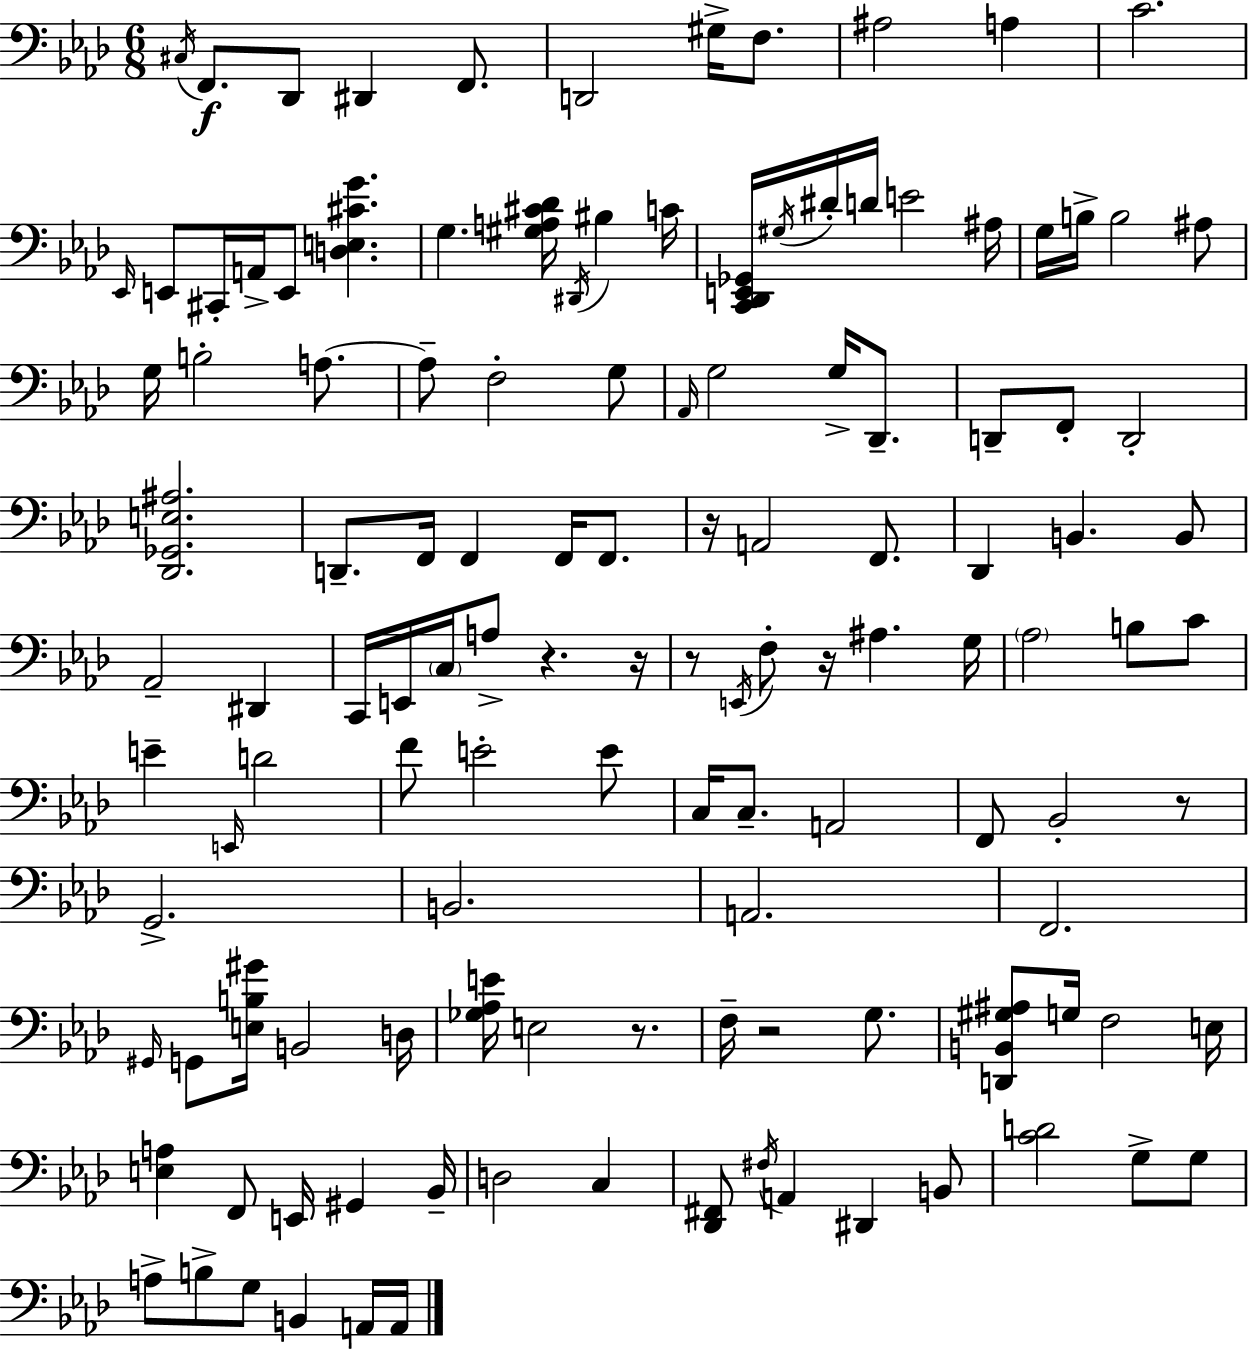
{
  \clef bass
  \numericTimeSignature
  \time 6/8
  \key aes \major
  \acciaccatura { cis16 }\f f,8. des,8 dis,4 f,8. | d,2 gis16-> f8. | ais2 a4 | c'2. | \break \grace { ees,16 } e,8 cis,16-. a,16-> e,8 <d e cis' g'>4. | g4. <gis a cis' des'>16 \acciaccatura { dis,16 } bis4 c'16 | <c, des, e, ges,>16 \acciaccatura { gis16 } dis'16-. d'16 e'2 ais16 | g16 b16-> b2 ais8 | \break g16 b2-. a8.~ | a8-- f2-. g8 | \grace { aes,16 } g2 g16-> des,8.-- | d,8-- f,8-. d,2-. | \break <des, ges, e ais>2. | d,8.-- f,16 f,4 f,16 f,8. | r16 a,2 f,8. | des,4 b,4. b,8 | \break aes,2-- dis,4 | c,16 e,16 \parenthesize c16 a8-> r4. r16 | r8 \acciaccatura { e,16 } f8-. r16 ais4. g16 | \parenthesize aes2 b8 c'8 | \break e'4-- \grace { e,16 } d'2 | f'8 e'2-. e'8 | c16 c8.-- a,2 | f,8 bes,2-. r8 | \break g,2.-> | b,2. | a,2. | f,2. | \break \grace { gis,16 } g,8 <e b gis'>16 b,2 d16 | <ges aes e'>16 e2 r8. | f16-- r2 g8. | <d, b, gis ais>8 g16 f2 e16 | \break <e a>4 f,8 e,16 gis,4 bes,16-- | d2 c4 | <des, fis,>8 \acciaccatura { fis16 } a,4 dis,4 b,8 | <c' d'>2 g8-> g8 | \break a8-> b8-> g8 b,4 a,16 a,16 | \bar "|."
}